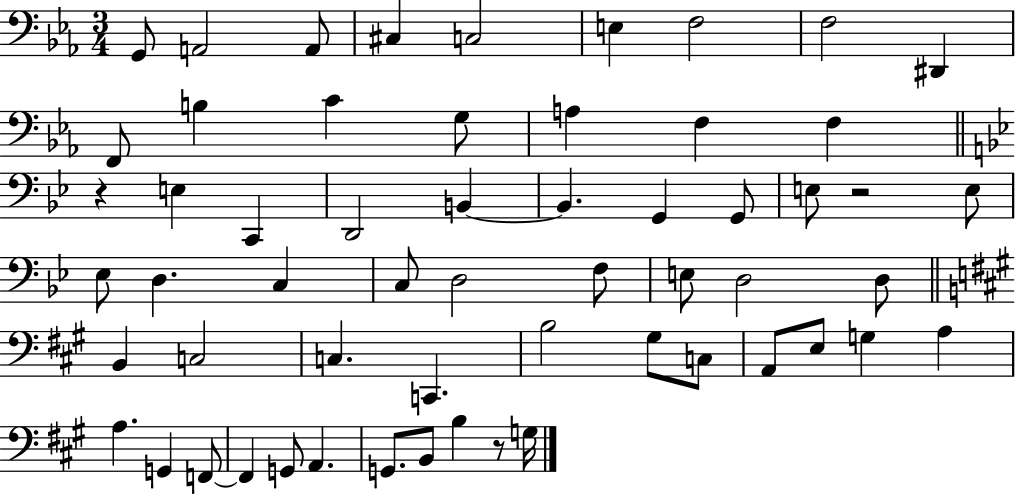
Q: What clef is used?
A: bass